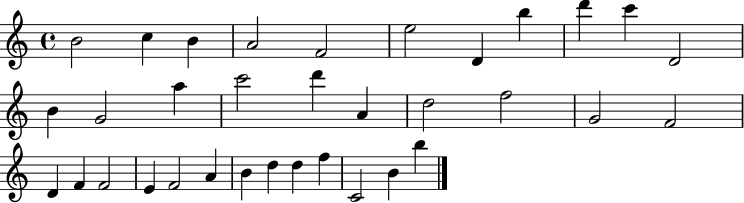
B4/h C5/q B4/q A4/h F4/h E5/h D4/q B5/q D6/q C6/q D4/h B4/q G4/h A5/q C6/h D6/q A4/q D5/h F5/h G4/h F4/h D4/q F4/q F4/h E4/q F4/h A4/q B4/q D5/q D5/q F5/q C4/h B4/q B5/q